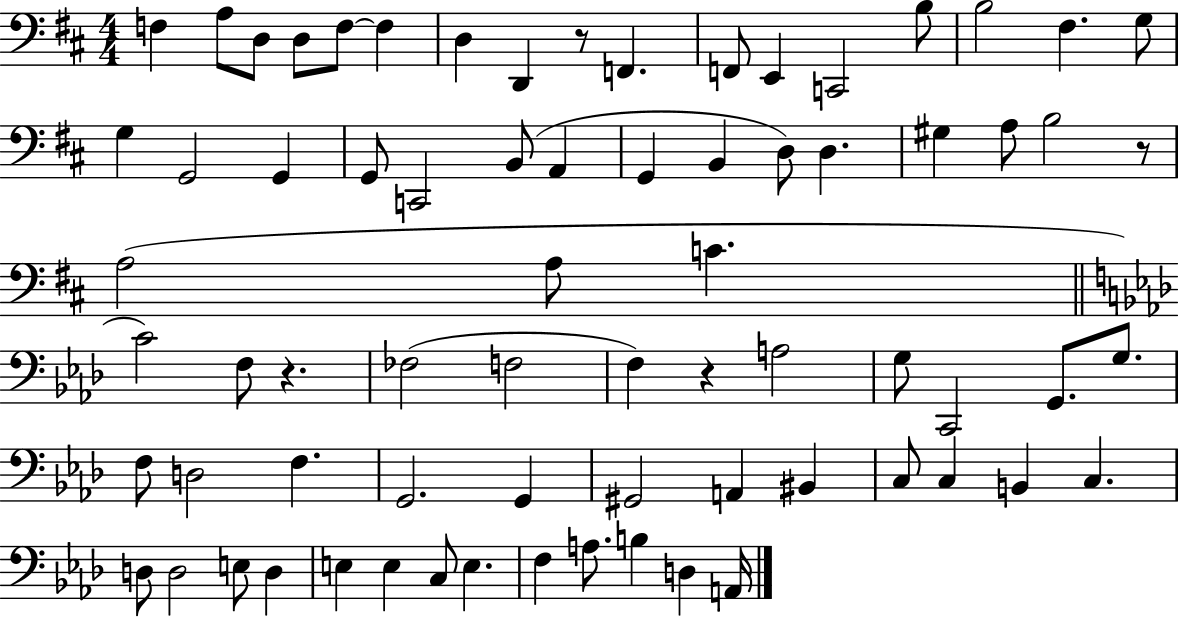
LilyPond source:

{
  \clef bass
  \numericTimeSignature
  \time 4/4
  \key d \major
  f4 a8 d8 d8 f8~ f4 | d4 d,4 r8 f,4. | f,8 e,4 c,2 b8 | b2 fis4. g8 | \break g4 g,2 g,4 | g,8 c,2 b,8( a,4 | g,4 b,4 d8) d4. | gis4 a8 b2 r8 | \break a2( a8 c'4. | \bar "||" \break \key aes \major c'2) f8 r4. | fes2( f2 | f4) r4 a2 | g8 c,2 g,8. g8. | \break f8 d2 f4. | g,2. g,4 | gis,2 a,4 bis,4 | c8 c4 b,4 c4. | \break d8 d2 e8 d4 | e4 e4 c8 e4. | f4 a8. b4 d4 a,16 | \bar "|."
}